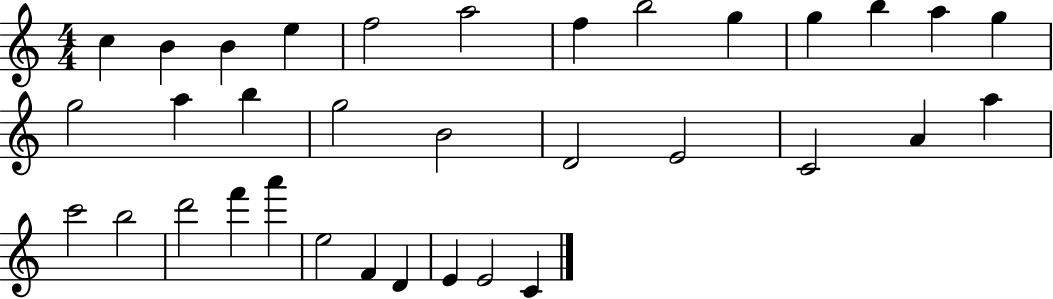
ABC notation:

X:1
T:
M:4/4
L:1/8
K:C
c2 B2 B2 e2 | f4 a4 | f2 b4 g2 | g2 b2 a2 g2 |
g4 a2 b2 | g4 B4 | D4 E4 | C4 A2 a2 |
c'4 b4 | d'4 f'2 a'2 | e4 F2 D2 | E2 E4 C2 |]